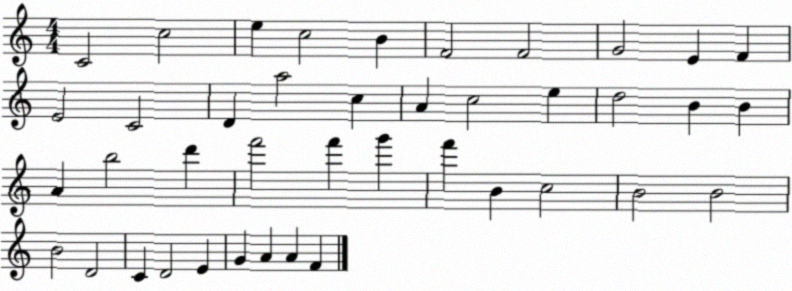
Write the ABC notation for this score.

X:1
T:
M:4/4
L:1/8
K:C
C4 c4 | e2 c4 B2 | F4 F4 | G4 E2 F2 |
E4 C4 | D2 a4 c2 | A2 c4 e2 | d4 B2 B2 |
A2 b4 d'2 | f'4 f'2 g'2 | f'2 B2 c4 | B4 B4 |
B4 D4 | C2 D4 E2 | G2 A2 A2 F2 |]